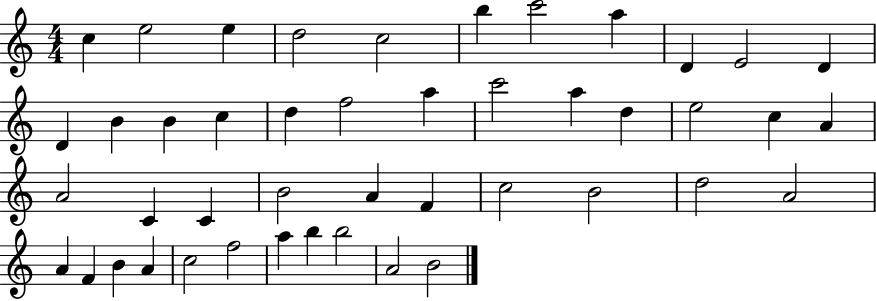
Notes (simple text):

C5/q E5/h E5/q D5/h C5/h B5/q C6/h A5/q D4/q E4/h D4/q D4/q B4/q B4/q C5/q D5/q F5/h A5/q C6/h A5/q D5/q E5/h C5/q A4/q A4/h C4/q C4/q B4/h A4/q F4/q C5/h B4/h D5/h A4/h A4/q F4/q B4/q A4/q C5/h F5/h A5/q B5/q B5/h A4/h B4/h